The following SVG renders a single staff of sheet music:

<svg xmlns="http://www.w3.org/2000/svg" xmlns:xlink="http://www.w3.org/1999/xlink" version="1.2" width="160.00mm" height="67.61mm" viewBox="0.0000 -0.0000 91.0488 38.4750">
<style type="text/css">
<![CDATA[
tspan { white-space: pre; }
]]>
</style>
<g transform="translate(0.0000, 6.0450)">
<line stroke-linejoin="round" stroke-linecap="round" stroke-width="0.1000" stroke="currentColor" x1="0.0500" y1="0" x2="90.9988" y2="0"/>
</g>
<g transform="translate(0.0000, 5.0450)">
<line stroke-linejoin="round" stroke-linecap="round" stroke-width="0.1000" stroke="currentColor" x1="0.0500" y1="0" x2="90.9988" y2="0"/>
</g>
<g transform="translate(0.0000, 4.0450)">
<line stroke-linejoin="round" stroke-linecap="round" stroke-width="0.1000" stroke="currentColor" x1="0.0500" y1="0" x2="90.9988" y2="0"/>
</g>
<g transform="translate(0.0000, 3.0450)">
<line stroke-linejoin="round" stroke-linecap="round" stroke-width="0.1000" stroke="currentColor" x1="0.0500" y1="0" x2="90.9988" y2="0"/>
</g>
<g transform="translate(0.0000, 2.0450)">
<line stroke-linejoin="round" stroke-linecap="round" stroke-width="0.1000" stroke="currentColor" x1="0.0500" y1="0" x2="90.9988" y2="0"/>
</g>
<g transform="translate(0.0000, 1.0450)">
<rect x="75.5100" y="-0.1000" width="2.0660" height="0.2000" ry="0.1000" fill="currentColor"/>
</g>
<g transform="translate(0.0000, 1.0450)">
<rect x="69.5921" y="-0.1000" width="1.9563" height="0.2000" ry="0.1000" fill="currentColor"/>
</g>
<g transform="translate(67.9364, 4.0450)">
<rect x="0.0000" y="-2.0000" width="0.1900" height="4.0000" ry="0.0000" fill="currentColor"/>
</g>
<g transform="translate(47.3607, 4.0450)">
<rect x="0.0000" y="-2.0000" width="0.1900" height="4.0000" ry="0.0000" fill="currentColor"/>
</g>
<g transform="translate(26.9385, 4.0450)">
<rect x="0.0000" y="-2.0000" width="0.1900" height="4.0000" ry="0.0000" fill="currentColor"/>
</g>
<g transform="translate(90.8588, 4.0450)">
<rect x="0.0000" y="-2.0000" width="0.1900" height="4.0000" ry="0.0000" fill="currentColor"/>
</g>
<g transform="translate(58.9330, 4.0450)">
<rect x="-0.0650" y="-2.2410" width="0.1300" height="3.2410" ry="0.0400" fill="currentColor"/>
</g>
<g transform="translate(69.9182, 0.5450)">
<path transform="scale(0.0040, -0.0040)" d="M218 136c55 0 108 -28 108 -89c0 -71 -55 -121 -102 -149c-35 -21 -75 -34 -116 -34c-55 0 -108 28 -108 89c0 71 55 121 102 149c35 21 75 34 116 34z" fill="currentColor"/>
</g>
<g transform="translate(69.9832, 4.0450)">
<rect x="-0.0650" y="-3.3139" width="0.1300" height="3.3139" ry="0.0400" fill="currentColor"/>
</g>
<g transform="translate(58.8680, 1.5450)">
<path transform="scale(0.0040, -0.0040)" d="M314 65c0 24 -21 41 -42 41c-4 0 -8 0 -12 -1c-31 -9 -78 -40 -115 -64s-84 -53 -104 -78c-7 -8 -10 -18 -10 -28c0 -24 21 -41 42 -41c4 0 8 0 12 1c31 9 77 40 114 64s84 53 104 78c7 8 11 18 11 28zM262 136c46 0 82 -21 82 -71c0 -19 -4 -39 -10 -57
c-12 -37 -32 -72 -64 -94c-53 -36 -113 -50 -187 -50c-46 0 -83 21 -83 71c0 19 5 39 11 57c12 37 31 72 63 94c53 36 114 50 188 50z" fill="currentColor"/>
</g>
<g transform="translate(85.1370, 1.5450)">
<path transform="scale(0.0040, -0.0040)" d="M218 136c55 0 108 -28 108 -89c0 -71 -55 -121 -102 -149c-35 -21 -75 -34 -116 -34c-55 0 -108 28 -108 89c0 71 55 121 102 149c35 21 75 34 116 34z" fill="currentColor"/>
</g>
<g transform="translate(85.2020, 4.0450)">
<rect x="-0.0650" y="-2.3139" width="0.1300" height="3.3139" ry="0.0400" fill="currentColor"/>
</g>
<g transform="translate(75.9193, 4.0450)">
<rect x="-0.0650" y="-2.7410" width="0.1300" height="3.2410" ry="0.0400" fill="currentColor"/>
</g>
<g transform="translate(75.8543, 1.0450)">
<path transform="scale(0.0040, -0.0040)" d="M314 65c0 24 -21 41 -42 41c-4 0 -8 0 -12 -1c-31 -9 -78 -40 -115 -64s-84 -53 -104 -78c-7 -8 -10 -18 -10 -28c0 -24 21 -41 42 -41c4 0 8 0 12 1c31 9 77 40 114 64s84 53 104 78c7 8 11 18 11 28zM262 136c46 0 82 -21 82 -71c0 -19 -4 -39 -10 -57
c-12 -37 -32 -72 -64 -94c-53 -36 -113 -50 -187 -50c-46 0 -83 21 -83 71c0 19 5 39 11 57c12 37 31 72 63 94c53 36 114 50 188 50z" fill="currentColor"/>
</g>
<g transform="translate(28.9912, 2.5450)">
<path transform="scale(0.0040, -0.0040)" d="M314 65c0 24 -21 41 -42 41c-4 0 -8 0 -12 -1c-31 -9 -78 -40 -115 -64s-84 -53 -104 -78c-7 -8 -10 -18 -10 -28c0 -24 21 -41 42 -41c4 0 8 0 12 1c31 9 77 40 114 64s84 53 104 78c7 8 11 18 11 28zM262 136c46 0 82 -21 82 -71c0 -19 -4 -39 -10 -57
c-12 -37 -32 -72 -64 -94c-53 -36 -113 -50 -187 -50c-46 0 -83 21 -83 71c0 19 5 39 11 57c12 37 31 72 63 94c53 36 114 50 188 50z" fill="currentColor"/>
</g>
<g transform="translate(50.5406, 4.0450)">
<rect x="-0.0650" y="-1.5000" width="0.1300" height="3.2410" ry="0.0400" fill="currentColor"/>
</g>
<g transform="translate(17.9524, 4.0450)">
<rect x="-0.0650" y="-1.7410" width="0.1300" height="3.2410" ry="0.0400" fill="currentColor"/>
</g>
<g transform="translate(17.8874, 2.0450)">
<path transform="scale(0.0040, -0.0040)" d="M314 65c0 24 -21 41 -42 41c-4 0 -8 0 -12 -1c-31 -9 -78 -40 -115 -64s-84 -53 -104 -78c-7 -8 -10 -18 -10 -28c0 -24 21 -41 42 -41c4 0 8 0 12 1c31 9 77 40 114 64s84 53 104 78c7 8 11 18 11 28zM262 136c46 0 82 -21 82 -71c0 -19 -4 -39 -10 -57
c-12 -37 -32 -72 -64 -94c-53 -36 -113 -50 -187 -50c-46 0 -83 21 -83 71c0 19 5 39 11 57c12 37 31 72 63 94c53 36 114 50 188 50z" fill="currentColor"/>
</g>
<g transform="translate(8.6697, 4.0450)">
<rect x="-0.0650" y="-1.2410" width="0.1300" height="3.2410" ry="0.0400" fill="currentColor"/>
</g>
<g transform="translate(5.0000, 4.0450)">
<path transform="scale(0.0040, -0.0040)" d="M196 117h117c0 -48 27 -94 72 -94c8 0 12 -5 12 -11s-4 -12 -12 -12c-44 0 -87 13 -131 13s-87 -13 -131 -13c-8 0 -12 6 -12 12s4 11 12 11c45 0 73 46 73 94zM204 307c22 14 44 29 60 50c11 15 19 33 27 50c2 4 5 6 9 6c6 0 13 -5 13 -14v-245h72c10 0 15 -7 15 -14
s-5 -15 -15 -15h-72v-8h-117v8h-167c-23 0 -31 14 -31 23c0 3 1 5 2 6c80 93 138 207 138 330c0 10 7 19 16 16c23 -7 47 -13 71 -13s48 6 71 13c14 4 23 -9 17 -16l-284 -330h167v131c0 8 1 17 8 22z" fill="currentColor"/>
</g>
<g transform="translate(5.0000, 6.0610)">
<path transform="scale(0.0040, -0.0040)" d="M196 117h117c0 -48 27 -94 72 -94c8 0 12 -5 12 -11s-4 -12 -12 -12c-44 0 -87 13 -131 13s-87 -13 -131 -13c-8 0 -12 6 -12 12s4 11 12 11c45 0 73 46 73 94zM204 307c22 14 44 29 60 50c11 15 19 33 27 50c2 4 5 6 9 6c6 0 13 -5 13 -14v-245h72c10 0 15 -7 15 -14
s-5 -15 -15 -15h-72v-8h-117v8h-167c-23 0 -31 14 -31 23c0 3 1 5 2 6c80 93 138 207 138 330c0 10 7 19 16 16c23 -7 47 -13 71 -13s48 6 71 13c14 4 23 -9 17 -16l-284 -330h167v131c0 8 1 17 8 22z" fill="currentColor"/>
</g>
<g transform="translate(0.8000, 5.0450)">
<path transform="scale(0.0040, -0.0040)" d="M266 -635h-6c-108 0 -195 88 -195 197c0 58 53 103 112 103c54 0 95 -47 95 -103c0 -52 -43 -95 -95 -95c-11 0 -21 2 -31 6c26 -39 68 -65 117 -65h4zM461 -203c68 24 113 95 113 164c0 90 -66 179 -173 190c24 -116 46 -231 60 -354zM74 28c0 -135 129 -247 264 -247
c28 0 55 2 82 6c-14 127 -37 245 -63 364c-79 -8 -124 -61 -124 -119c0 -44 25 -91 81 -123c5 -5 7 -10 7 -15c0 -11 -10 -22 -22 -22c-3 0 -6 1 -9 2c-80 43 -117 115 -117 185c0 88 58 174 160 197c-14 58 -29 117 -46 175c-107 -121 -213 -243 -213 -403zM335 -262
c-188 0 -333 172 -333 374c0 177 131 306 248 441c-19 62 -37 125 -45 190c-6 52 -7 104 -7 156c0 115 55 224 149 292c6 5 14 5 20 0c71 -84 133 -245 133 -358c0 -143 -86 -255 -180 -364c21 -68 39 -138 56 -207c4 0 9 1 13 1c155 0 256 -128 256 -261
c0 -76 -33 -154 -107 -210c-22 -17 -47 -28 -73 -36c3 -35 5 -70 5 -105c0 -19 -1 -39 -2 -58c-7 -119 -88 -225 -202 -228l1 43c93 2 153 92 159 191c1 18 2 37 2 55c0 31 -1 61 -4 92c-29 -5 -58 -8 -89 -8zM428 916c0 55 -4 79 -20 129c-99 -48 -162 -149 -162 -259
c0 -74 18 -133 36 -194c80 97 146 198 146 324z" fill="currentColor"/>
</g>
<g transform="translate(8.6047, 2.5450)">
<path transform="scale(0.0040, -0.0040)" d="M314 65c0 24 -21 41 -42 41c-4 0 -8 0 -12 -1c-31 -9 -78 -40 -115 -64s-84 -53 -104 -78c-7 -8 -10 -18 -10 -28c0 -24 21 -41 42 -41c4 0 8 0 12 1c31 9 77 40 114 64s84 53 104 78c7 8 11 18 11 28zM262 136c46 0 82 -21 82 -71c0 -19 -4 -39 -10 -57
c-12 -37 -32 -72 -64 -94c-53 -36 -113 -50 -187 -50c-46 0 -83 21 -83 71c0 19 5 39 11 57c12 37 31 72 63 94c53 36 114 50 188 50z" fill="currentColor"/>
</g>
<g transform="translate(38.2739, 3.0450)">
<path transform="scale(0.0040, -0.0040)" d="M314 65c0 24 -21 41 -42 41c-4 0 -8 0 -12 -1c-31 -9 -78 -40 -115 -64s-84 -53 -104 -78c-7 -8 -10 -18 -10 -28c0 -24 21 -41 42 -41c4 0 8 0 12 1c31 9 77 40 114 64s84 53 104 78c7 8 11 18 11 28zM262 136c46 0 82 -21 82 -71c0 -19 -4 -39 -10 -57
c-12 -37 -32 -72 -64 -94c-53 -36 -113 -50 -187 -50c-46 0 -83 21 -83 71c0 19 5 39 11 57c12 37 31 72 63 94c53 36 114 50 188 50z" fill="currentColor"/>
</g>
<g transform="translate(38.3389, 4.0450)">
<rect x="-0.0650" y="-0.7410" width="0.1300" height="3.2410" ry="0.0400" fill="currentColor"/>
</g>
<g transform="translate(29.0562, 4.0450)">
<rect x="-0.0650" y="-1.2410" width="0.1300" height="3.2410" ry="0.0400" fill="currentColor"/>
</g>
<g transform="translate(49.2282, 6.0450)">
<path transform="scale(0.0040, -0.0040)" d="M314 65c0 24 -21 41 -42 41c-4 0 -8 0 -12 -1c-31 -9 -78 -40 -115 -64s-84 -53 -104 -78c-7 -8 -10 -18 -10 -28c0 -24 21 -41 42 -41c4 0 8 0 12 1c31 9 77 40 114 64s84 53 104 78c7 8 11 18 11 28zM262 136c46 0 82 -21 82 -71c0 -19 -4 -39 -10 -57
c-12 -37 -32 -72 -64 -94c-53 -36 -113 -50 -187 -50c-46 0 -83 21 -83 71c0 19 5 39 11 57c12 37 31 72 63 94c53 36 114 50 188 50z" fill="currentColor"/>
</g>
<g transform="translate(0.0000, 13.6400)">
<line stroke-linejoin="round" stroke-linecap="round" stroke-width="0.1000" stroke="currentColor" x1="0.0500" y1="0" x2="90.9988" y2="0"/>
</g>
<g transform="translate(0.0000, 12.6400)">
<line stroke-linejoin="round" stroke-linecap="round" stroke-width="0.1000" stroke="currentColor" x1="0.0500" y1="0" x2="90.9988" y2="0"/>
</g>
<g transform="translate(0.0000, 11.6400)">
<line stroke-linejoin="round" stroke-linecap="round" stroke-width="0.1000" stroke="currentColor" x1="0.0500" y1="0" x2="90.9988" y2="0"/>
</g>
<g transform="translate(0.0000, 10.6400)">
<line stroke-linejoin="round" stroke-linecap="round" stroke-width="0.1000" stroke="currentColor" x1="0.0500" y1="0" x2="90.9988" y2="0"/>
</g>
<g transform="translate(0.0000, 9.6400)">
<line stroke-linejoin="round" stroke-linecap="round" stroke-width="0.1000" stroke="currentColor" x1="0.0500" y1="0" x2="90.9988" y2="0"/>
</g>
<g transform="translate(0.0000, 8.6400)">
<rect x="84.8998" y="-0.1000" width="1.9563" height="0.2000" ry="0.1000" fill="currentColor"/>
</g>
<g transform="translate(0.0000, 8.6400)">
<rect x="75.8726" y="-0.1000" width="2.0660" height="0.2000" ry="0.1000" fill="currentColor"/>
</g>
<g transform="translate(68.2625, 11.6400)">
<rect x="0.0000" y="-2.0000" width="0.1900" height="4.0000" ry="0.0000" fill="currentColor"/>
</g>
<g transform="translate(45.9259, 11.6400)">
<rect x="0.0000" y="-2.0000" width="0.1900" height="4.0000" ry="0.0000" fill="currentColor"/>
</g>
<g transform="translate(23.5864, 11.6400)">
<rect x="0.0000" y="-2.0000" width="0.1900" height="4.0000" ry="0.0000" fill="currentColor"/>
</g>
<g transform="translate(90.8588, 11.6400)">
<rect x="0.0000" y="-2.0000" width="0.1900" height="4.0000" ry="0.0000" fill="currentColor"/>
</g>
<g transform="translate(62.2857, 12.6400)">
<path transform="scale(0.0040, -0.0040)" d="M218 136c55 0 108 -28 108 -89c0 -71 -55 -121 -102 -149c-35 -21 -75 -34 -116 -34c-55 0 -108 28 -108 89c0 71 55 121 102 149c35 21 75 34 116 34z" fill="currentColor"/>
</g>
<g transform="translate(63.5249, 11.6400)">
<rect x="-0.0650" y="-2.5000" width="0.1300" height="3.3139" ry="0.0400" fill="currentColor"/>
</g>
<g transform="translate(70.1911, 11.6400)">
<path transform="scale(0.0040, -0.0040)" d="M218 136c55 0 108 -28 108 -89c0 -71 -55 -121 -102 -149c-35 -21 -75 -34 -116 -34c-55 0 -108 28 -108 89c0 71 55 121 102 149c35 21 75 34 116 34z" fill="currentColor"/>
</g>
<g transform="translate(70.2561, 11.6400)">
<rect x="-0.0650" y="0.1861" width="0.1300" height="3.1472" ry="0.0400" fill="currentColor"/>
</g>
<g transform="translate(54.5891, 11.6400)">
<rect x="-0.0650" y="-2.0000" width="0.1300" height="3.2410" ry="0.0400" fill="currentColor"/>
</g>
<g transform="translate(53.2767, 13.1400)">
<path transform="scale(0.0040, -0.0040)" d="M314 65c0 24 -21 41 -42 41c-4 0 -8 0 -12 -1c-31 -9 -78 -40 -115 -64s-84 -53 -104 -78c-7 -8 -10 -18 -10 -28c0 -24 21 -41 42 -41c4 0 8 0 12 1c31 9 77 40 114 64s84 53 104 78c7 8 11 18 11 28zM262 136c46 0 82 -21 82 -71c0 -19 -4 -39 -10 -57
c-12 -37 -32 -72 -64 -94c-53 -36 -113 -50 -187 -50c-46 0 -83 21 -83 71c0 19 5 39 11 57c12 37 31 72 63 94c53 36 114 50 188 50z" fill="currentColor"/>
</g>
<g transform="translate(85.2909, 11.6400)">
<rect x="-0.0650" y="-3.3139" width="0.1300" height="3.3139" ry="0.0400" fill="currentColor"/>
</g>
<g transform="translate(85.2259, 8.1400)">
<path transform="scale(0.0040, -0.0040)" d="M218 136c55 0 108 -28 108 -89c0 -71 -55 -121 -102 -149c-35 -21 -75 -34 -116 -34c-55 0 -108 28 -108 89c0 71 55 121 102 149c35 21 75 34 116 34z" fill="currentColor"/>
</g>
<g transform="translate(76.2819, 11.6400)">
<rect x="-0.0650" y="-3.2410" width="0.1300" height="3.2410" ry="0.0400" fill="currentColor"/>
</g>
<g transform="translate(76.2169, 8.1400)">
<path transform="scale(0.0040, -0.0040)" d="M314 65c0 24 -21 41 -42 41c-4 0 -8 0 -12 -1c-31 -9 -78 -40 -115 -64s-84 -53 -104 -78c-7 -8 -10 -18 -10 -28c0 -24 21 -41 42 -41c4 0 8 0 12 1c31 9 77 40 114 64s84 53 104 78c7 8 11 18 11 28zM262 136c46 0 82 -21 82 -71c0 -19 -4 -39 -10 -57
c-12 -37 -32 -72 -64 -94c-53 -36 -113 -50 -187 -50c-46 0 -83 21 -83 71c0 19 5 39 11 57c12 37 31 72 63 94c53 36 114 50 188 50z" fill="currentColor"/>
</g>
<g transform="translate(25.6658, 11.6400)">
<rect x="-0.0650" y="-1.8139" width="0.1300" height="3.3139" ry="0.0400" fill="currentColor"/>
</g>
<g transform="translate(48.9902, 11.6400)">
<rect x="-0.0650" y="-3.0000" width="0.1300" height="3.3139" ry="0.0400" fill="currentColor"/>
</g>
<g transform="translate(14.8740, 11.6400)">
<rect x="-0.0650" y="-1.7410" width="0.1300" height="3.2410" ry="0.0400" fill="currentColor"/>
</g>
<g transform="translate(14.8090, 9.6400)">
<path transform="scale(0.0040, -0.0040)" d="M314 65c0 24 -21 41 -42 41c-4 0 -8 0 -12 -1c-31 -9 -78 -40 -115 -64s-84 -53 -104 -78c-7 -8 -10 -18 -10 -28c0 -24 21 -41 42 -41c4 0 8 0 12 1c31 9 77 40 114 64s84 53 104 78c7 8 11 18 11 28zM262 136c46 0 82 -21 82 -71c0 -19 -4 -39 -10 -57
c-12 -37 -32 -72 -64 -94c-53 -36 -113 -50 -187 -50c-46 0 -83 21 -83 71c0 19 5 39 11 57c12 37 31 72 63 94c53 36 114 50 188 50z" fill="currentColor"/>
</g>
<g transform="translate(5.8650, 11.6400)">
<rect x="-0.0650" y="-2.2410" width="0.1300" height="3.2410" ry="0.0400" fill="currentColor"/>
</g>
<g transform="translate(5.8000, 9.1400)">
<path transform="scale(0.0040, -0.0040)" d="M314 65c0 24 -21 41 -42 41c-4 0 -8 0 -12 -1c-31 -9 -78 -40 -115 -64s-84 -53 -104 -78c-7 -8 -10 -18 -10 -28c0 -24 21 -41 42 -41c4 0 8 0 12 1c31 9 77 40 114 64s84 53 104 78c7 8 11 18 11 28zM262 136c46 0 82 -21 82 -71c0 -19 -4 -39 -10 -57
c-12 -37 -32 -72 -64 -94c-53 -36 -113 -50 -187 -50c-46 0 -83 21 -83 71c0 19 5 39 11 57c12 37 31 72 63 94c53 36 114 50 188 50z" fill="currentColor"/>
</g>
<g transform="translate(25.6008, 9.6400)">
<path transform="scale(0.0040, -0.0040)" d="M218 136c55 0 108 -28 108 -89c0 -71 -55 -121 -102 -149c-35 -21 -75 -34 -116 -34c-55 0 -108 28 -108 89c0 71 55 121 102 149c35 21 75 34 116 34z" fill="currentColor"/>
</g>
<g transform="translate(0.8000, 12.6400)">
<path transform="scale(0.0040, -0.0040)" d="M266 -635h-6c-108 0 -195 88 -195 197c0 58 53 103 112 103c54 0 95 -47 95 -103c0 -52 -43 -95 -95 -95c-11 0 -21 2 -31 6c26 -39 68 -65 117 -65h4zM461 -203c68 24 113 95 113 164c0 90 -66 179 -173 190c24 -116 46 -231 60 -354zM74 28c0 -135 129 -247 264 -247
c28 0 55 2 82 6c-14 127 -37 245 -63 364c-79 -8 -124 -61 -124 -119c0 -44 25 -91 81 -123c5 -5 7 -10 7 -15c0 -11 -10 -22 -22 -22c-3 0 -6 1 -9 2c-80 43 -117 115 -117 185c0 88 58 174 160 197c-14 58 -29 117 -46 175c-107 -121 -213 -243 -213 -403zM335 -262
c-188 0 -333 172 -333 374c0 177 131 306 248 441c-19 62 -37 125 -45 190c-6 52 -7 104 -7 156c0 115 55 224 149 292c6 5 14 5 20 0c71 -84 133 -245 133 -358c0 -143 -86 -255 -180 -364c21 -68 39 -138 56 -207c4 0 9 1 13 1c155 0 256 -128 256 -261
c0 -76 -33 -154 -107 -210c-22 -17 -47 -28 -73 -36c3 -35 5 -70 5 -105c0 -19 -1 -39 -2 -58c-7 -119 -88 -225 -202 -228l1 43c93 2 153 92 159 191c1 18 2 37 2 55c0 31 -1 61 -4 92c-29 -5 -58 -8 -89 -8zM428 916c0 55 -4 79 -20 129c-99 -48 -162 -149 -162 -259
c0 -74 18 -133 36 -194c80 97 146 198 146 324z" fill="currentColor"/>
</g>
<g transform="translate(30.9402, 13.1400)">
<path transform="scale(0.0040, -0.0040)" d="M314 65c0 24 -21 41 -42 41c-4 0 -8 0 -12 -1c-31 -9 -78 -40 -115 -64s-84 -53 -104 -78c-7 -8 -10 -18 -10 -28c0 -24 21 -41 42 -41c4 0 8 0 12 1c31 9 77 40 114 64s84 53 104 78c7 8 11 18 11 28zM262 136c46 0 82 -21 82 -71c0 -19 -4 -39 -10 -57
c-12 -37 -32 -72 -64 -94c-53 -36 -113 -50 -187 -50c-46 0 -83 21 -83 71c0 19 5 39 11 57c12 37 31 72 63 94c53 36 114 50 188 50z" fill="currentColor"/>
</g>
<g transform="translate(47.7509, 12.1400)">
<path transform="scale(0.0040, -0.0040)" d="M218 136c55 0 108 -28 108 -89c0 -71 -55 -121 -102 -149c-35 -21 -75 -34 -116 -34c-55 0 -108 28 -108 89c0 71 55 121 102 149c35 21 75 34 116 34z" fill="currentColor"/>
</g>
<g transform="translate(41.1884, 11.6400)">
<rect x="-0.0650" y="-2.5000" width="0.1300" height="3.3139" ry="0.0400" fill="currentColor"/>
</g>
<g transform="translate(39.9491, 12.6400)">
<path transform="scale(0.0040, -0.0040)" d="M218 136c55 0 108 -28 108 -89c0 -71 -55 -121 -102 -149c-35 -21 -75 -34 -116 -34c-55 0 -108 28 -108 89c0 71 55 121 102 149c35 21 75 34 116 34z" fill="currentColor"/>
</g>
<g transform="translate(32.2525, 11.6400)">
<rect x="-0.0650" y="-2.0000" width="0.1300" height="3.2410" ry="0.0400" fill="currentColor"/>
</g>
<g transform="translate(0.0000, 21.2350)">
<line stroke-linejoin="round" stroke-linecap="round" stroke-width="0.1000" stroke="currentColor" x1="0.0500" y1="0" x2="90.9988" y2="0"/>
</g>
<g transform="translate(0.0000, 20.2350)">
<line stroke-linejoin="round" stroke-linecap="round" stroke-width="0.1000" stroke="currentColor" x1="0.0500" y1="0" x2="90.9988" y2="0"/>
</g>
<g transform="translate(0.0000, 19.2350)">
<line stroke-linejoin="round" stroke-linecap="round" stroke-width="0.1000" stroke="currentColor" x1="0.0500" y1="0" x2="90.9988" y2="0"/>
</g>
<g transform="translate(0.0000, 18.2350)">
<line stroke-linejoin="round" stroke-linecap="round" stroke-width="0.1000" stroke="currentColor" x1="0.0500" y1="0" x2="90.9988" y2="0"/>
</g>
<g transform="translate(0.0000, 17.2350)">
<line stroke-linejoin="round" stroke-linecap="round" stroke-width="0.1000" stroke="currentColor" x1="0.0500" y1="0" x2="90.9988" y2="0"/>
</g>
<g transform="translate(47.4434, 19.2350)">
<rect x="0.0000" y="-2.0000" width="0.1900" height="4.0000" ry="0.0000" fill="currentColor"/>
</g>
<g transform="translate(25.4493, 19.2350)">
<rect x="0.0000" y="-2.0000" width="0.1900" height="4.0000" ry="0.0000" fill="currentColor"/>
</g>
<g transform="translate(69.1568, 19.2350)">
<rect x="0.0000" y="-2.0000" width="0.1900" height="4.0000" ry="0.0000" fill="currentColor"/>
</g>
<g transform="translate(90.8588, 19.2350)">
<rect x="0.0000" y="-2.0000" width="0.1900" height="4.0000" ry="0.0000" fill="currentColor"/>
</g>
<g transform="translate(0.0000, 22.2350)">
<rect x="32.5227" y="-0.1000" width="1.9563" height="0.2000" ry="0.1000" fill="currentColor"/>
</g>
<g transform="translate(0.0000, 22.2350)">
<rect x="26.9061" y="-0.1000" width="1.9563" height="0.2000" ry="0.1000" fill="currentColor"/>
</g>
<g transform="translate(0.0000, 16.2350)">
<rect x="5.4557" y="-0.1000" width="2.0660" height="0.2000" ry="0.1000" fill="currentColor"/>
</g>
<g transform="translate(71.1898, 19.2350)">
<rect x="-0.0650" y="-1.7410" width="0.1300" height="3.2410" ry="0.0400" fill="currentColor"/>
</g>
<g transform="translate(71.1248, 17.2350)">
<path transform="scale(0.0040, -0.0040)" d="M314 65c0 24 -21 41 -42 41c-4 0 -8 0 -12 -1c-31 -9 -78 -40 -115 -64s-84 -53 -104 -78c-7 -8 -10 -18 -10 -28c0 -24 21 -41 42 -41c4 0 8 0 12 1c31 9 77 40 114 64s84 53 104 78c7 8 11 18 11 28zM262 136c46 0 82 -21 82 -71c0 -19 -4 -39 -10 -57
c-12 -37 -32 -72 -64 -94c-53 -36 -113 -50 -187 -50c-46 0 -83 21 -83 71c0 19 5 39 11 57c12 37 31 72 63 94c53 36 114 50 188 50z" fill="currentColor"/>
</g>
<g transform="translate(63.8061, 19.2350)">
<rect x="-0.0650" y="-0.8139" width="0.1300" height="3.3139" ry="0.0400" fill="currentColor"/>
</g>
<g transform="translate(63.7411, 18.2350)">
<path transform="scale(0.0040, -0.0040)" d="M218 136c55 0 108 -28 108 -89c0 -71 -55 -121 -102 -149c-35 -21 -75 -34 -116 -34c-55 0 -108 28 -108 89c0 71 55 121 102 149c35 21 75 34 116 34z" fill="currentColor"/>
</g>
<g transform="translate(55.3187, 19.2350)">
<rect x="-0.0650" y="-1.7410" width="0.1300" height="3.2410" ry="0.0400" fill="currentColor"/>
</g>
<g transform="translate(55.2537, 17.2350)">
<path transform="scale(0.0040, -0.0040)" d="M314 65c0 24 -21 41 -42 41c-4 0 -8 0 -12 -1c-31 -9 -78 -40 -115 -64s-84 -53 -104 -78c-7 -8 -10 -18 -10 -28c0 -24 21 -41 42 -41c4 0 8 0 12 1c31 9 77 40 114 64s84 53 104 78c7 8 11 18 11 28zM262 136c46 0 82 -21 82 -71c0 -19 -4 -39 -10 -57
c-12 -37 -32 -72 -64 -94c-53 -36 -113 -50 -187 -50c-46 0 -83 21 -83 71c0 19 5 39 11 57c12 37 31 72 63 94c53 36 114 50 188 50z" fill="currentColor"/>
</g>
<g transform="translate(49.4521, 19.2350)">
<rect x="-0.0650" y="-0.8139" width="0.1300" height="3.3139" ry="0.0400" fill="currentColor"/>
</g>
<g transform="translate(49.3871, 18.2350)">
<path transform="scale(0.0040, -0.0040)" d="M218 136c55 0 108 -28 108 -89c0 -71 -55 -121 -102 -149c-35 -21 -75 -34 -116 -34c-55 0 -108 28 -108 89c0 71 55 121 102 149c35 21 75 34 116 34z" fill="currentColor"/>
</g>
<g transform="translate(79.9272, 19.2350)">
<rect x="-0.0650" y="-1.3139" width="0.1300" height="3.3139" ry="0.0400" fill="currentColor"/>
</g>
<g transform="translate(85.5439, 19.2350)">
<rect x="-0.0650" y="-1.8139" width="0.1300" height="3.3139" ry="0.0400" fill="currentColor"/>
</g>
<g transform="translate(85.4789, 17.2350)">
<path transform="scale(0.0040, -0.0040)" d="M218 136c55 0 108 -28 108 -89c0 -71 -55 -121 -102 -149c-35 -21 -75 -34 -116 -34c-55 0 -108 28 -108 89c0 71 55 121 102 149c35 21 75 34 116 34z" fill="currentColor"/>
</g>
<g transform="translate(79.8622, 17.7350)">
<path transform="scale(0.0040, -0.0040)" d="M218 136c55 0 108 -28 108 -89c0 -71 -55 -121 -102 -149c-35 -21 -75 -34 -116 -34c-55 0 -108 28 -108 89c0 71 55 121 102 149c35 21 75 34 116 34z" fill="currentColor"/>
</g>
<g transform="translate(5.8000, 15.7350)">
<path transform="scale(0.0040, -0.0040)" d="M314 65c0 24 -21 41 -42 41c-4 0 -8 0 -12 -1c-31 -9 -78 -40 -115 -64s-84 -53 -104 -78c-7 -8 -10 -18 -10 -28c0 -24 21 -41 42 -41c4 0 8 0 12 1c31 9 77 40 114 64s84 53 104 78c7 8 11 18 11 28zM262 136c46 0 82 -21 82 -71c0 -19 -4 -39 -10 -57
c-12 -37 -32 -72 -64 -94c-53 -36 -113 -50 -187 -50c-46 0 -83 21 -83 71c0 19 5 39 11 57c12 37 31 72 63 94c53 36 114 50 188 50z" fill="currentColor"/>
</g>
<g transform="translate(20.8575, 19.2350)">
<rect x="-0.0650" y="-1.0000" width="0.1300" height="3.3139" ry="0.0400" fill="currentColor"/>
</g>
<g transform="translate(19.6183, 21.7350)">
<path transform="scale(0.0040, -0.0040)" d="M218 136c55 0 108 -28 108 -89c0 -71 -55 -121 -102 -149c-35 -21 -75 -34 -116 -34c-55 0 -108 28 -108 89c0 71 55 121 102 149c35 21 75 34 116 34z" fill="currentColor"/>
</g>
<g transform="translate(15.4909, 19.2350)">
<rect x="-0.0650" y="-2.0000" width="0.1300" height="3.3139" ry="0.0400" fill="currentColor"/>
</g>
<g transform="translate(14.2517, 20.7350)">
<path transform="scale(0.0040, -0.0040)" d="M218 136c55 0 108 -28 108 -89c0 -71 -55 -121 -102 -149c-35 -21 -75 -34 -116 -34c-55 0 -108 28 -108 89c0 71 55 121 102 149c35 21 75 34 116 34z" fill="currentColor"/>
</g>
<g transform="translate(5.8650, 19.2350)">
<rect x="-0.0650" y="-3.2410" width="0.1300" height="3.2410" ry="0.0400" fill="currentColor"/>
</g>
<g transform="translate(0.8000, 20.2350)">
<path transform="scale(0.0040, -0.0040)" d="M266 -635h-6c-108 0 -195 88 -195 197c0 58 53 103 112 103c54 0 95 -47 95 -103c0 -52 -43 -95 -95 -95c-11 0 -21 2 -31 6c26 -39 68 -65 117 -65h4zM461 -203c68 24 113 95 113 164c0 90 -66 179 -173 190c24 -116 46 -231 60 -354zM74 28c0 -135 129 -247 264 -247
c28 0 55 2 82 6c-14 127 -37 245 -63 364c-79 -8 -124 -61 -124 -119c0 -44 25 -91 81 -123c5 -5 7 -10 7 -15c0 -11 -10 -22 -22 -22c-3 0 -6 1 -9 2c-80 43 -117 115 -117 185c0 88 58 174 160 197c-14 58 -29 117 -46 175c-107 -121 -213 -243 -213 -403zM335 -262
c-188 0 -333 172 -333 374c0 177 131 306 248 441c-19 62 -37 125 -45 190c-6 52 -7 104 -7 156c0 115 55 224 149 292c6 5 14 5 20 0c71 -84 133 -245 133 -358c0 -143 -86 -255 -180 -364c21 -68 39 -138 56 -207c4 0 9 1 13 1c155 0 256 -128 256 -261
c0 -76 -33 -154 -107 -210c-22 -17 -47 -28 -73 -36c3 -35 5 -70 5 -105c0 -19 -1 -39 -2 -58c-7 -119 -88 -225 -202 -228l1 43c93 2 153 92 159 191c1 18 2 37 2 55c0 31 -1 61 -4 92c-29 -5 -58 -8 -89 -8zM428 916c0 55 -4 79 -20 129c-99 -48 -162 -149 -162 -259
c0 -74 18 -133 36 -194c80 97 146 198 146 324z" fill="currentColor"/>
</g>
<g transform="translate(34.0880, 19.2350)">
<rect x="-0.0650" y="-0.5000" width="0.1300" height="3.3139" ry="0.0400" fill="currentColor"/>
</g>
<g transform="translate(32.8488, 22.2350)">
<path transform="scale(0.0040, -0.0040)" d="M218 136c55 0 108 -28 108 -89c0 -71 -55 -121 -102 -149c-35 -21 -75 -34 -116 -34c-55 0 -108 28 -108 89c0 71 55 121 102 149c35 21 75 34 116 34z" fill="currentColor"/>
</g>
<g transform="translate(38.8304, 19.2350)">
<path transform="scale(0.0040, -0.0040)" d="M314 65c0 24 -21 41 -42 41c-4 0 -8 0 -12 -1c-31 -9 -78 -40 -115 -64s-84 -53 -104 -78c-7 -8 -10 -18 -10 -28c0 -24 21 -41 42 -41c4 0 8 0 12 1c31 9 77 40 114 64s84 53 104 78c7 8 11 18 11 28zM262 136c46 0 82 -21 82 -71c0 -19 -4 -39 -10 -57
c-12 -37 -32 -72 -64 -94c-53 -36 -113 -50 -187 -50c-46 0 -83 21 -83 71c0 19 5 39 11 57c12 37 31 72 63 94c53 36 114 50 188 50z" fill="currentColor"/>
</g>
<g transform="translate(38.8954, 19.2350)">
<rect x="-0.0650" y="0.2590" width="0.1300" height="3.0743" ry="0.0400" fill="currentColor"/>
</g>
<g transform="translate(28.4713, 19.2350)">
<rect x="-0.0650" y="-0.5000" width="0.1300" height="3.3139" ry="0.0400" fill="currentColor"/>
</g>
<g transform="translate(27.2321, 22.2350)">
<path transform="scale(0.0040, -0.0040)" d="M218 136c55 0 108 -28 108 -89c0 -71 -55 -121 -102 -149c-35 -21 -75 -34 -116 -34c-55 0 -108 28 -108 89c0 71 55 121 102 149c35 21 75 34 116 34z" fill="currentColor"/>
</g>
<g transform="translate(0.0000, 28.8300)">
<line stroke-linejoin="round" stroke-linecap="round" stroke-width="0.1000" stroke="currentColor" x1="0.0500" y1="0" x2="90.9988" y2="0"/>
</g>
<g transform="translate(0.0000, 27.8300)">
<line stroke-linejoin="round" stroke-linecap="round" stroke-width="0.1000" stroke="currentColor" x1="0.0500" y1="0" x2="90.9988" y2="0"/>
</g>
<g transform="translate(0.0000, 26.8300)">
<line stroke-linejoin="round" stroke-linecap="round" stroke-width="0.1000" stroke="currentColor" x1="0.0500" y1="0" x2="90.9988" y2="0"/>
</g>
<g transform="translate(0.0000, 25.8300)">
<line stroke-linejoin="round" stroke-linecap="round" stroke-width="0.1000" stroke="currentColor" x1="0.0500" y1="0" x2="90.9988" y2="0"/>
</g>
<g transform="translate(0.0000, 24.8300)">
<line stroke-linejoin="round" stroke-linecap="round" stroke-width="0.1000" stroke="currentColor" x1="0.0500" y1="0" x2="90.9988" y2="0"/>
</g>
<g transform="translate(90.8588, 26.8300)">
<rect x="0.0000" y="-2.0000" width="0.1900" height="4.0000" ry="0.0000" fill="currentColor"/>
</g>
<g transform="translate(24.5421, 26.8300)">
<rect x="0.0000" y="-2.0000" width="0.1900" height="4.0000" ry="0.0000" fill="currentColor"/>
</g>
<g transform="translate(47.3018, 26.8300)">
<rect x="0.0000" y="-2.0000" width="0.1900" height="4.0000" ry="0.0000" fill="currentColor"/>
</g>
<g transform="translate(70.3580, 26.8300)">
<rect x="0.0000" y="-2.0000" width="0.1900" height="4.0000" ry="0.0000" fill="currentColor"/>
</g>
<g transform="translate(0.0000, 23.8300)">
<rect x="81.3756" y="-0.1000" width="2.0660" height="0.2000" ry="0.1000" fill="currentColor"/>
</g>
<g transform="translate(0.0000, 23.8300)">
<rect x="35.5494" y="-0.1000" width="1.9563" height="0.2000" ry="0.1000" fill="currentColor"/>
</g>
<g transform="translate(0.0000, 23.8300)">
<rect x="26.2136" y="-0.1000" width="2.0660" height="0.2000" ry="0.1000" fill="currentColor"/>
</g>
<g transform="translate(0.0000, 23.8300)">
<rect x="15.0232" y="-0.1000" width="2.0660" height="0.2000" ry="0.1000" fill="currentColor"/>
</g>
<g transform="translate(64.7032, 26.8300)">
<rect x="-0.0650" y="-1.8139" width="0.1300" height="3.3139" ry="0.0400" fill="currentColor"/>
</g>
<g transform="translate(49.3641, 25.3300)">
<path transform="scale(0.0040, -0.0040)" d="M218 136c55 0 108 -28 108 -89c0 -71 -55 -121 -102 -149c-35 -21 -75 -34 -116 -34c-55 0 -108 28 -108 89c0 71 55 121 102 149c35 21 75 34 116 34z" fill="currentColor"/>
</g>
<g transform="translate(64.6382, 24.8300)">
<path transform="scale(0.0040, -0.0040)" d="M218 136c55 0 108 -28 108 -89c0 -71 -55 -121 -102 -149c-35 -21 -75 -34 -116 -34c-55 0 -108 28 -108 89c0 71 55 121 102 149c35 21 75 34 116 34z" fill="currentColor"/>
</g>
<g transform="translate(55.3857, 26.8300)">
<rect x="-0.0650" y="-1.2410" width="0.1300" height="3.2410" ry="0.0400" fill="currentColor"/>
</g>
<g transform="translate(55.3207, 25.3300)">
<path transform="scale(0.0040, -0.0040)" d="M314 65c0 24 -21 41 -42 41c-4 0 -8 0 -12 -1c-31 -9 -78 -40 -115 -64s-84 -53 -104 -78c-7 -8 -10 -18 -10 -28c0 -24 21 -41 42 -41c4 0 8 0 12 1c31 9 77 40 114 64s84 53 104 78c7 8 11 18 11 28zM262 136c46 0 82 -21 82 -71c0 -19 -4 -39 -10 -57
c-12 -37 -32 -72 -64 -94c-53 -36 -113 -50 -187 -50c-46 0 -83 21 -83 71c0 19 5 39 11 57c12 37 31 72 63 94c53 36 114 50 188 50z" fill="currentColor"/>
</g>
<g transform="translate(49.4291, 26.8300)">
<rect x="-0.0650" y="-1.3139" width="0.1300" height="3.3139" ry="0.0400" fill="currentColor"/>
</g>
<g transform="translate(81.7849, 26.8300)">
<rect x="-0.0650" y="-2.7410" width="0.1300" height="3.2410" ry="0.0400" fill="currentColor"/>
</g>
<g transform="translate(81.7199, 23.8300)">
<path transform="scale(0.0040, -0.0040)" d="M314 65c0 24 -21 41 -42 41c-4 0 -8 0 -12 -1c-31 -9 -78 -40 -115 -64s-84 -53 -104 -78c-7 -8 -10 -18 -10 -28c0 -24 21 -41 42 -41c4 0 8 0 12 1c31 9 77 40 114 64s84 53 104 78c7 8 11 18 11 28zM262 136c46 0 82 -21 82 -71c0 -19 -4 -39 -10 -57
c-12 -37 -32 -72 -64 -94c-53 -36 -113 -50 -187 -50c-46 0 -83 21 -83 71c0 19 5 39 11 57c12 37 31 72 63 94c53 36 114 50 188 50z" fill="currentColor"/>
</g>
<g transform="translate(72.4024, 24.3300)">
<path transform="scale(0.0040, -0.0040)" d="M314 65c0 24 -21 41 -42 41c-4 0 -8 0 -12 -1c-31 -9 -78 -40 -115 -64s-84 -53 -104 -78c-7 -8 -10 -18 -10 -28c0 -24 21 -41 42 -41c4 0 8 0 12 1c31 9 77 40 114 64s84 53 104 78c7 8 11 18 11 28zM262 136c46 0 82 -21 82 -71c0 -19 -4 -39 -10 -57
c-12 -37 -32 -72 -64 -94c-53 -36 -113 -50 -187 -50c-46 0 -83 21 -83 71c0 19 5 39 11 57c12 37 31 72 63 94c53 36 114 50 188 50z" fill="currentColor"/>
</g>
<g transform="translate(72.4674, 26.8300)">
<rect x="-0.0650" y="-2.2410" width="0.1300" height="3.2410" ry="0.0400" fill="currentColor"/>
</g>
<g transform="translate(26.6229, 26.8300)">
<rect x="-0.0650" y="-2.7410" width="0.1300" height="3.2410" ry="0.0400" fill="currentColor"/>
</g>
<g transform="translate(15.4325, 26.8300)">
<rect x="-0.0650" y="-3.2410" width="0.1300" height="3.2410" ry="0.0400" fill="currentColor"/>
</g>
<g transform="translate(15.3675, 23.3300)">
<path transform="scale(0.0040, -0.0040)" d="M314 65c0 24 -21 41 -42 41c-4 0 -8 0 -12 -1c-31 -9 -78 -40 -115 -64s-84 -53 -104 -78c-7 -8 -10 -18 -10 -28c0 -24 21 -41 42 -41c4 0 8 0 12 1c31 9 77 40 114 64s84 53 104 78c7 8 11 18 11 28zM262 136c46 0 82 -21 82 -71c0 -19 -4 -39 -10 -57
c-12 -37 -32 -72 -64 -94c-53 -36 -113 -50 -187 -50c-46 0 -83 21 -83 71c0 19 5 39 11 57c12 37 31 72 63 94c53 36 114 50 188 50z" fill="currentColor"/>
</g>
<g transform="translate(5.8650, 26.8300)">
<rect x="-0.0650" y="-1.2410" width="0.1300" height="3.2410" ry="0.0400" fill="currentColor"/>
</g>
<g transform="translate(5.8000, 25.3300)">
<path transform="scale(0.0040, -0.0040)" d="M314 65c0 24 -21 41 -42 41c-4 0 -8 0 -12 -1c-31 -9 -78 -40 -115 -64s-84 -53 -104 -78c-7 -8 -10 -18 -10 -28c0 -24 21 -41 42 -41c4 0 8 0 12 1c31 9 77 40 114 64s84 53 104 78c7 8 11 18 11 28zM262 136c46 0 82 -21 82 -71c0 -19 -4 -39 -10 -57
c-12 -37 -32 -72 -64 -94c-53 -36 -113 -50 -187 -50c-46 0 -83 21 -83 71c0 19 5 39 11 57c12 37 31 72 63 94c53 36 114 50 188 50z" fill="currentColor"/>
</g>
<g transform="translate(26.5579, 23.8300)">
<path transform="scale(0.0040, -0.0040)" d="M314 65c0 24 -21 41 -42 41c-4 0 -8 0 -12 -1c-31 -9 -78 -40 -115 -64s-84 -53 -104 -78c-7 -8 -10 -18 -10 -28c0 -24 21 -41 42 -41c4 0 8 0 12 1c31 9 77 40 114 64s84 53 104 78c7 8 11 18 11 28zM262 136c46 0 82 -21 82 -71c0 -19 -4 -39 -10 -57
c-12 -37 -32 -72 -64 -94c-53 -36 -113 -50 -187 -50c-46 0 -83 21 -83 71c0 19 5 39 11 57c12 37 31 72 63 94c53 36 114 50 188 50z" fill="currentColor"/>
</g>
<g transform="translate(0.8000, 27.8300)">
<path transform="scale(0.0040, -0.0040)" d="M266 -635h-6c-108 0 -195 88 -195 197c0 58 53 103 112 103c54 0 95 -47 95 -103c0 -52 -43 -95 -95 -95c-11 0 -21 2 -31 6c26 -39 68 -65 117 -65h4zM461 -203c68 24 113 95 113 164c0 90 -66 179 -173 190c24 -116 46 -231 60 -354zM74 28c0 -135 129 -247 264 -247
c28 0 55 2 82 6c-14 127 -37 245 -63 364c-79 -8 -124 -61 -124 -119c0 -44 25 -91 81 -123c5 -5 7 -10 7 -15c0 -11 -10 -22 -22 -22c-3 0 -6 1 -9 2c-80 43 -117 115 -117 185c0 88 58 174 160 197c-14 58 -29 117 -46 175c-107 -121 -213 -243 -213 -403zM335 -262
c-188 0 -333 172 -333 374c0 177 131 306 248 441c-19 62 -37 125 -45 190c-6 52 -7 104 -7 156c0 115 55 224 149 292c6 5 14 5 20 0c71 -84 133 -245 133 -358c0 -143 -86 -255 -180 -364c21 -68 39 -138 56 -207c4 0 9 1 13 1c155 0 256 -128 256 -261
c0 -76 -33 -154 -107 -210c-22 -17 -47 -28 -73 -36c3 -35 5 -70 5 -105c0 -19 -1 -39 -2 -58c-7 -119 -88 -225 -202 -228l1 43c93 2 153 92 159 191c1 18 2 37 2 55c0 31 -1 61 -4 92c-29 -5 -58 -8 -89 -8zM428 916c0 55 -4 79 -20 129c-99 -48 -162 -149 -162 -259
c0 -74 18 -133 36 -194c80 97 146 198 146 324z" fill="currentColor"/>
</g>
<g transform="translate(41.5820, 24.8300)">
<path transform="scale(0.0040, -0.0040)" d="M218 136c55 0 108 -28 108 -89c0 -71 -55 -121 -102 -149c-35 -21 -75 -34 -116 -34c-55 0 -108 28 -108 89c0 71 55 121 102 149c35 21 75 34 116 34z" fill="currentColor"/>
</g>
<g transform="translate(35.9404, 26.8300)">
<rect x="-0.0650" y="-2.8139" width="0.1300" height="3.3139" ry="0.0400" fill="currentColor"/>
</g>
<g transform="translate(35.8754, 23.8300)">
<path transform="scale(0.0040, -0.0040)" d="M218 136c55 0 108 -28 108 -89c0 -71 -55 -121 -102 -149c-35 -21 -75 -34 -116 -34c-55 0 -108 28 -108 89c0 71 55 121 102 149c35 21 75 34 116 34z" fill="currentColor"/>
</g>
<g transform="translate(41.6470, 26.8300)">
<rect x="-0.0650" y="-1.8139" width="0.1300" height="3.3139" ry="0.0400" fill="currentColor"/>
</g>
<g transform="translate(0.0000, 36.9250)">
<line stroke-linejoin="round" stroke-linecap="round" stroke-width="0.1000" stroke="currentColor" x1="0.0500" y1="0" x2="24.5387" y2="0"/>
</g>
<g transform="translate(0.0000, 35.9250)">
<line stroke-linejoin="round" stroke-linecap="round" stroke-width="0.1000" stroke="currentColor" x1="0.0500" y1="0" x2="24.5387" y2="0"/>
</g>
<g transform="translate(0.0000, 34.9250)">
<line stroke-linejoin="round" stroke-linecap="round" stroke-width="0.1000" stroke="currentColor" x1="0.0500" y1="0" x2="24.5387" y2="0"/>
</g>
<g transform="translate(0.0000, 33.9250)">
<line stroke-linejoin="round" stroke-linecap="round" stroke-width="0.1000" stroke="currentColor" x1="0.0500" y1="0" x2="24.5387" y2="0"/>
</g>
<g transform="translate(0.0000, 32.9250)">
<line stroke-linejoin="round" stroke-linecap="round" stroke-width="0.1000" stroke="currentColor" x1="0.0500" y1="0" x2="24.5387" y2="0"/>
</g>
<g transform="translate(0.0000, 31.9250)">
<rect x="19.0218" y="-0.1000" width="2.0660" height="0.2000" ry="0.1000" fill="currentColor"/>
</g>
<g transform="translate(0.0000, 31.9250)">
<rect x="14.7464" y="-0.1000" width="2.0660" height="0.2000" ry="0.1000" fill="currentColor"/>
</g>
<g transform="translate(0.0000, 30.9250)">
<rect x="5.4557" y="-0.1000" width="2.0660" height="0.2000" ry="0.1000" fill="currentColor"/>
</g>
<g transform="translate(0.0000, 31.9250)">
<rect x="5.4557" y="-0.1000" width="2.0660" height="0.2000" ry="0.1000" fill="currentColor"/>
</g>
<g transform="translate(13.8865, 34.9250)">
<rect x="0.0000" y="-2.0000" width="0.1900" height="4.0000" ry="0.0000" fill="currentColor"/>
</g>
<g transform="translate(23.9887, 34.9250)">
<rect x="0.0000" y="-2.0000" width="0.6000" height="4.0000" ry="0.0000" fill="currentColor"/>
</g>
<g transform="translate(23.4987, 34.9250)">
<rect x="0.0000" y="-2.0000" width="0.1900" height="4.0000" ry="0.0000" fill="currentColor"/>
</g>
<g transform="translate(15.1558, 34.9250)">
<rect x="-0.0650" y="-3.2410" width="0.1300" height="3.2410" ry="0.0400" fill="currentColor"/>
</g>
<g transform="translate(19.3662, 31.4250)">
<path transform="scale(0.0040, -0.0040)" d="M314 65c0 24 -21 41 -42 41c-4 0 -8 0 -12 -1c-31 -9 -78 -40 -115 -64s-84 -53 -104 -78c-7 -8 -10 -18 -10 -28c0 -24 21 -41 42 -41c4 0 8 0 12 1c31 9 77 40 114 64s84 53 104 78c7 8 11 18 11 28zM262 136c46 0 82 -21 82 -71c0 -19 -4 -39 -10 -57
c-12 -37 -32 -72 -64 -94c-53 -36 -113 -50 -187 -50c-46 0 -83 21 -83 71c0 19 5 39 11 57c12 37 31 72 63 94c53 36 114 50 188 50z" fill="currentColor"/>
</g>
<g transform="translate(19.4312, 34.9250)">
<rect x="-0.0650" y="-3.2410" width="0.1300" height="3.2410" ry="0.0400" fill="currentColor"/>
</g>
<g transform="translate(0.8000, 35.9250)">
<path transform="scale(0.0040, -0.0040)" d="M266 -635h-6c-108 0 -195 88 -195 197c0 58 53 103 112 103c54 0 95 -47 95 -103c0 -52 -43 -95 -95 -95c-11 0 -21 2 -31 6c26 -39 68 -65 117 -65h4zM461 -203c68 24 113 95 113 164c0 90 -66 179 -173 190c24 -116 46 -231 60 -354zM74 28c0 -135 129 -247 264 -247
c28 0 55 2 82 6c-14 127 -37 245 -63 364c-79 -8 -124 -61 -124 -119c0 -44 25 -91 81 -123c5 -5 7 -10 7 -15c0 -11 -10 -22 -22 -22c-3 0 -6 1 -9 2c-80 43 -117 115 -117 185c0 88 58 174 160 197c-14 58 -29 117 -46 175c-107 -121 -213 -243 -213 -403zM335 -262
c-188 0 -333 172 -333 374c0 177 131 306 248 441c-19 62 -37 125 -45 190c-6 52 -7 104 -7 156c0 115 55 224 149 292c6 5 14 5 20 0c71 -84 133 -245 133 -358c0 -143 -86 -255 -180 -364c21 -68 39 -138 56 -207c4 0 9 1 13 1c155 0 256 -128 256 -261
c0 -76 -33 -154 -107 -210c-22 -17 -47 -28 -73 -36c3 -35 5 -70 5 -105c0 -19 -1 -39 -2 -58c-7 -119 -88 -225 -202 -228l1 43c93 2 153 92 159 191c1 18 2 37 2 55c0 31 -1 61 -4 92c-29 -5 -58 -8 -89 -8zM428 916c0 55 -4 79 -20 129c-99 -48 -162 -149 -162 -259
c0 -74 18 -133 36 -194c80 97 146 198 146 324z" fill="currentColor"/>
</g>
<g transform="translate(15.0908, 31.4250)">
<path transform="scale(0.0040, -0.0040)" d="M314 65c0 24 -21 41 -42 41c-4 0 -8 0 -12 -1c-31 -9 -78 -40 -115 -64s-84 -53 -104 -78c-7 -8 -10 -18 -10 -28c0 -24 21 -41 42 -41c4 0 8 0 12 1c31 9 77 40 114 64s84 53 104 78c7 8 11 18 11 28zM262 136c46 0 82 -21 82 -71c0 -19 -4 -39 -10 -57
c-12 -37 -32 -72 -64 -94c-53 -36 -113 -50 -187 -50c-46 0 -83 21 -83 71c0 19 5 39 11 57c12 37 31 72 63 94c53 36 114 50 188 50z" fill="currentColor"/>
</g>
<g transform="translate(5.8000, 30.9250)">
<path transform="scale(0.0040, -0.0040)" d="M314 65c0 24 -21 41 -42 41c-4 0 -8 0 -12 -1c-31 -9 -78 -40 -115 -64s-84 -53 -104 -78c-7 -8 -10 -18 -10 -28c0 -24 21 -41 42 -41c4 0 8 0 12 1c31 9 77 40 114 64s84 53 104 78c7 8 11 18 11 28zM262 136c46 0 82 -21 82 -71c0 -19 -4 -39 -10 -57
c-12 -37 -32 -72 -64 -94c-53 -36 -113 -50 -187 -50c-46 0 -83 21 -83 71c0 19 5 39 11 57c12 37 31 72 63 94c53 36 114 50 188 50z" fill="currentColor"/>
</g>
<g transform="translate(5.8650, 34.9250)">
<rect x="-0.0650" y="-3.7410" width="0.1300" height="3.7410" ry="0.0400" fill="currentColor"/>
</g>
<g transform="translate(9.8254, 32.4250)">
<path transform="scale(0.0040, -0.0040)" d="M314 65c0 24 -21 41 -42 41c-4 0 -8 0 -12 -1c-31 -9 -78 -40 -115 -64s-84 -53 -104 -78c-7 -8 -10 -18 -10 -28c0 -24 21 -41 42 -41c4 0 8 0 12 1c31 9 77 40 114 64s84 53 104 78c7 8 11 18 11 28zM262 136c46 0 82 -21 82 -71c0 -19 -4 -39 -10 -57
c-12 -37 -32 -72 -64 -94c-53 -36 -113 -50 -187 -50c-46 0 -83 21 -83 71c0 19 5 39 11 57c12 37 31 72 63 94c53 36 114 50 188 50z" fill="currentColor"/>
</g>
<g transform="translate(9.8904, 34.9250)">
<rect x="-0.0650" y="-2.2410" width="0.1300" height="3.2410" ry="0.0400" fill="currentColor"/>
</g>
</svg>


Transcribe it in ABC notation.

X:1
T:
M:4/4
L:1/8
K:C
e4 f4 | e4 d4 | E4 g4 | b2 a4 g2 |
g4 f4 | f2 F4 G2 | A2 F4 G2 | B2 b4 b2 |
b4 F2 D2 | C2 C2 B4 | d2 f4 d2 | f4 e2 f2 |
e4 b4 | a4 a2 f2 | e2 e4 f2 | g4 a4 |
c'4 g4 | b4 b4 |]